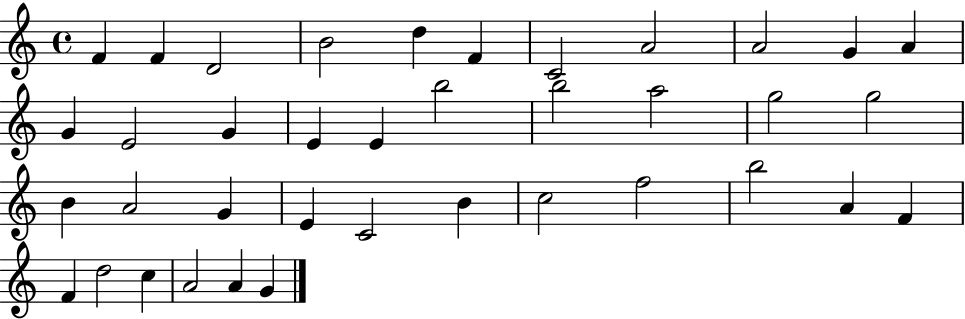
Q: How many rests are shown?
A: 0